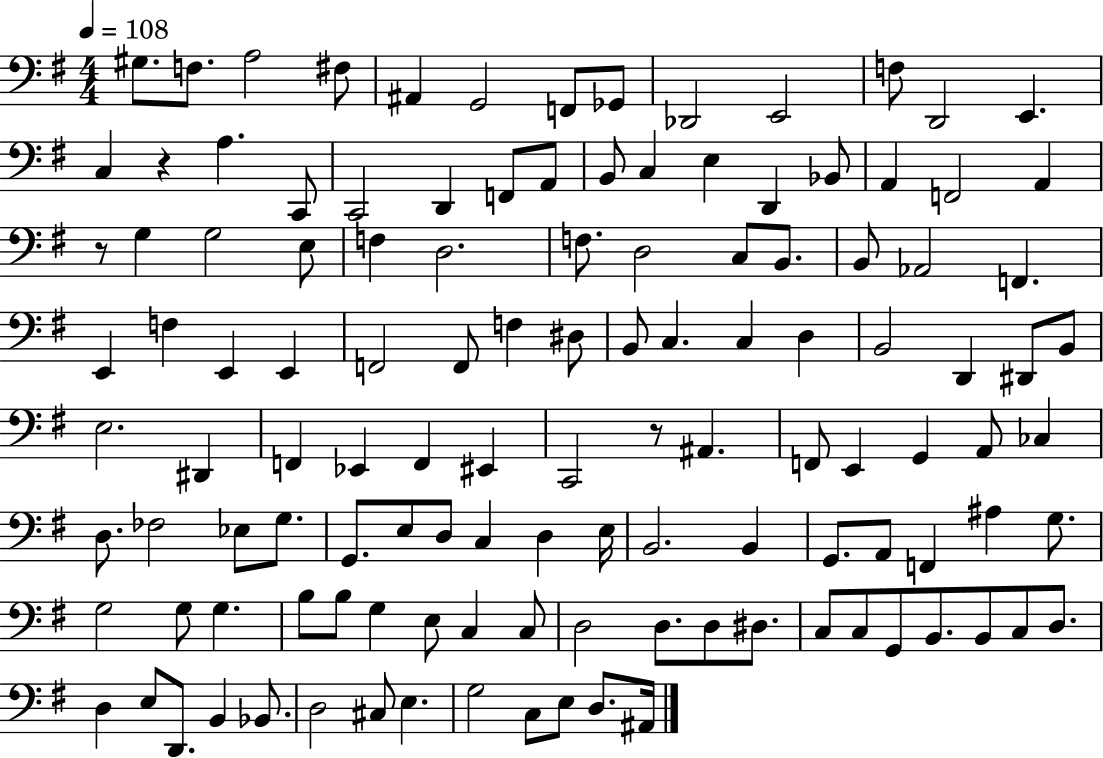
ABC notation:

X:1
T:
M:4/4
L:1/8
Q:1/4=108
K:G clef=bass
^G,3/2 =F,3/2 A,4 ^F, | ^A,,2 G,,4 =F,, _G,, | _D,,4 E,,4 | =F, D,,4 E,,3 |
C,2 z2 A,3 C,, | C,,4 D,,2 =F,, A,, | B,, C,2 E,2 D,,2 _B,, | A,,2 =F,,4 A,,2 |
z G,2 G,4 E, | =F,2 D,6 | =F,3/2 D,4 C, B,,3/2 | B,, _A,,4 =F,,3 |
E,,2 =F,2 E,,2 E,,2 | =F,,4 =F,, =F,2 ^D, | B,, C,3 C,2 D,2 | B,,4 D,,2 ^D,, B,, |
E,6 ^D,,2 | =F,,2 _E,,2 =F,,2 ^E,,2 | C,,4 z ^A,,3 | =F,, E,,2 G,,2 A,, _C,2 |
D,3/2 _F,4 _E, G,3/2 | G,,3/2 E, D, C,2 D,2 E,/2 | B,,6 B,,2 | G,,3/2 A,, =F,,2 ^A,2 G,3/2 |
G,4 G, G,3 | B, B, G,2 E, C,2 C, | D,4 D,3/2 D, ^D,3/2 | C, C, G,, B,,3/2 B,, C, D,3/2 |
D,2 E, D,,3/2 B,,2 _B,,3/2 | D,4 ^C, E,3 | G,4 C, E, D,3/2 ^A,,/2 |]